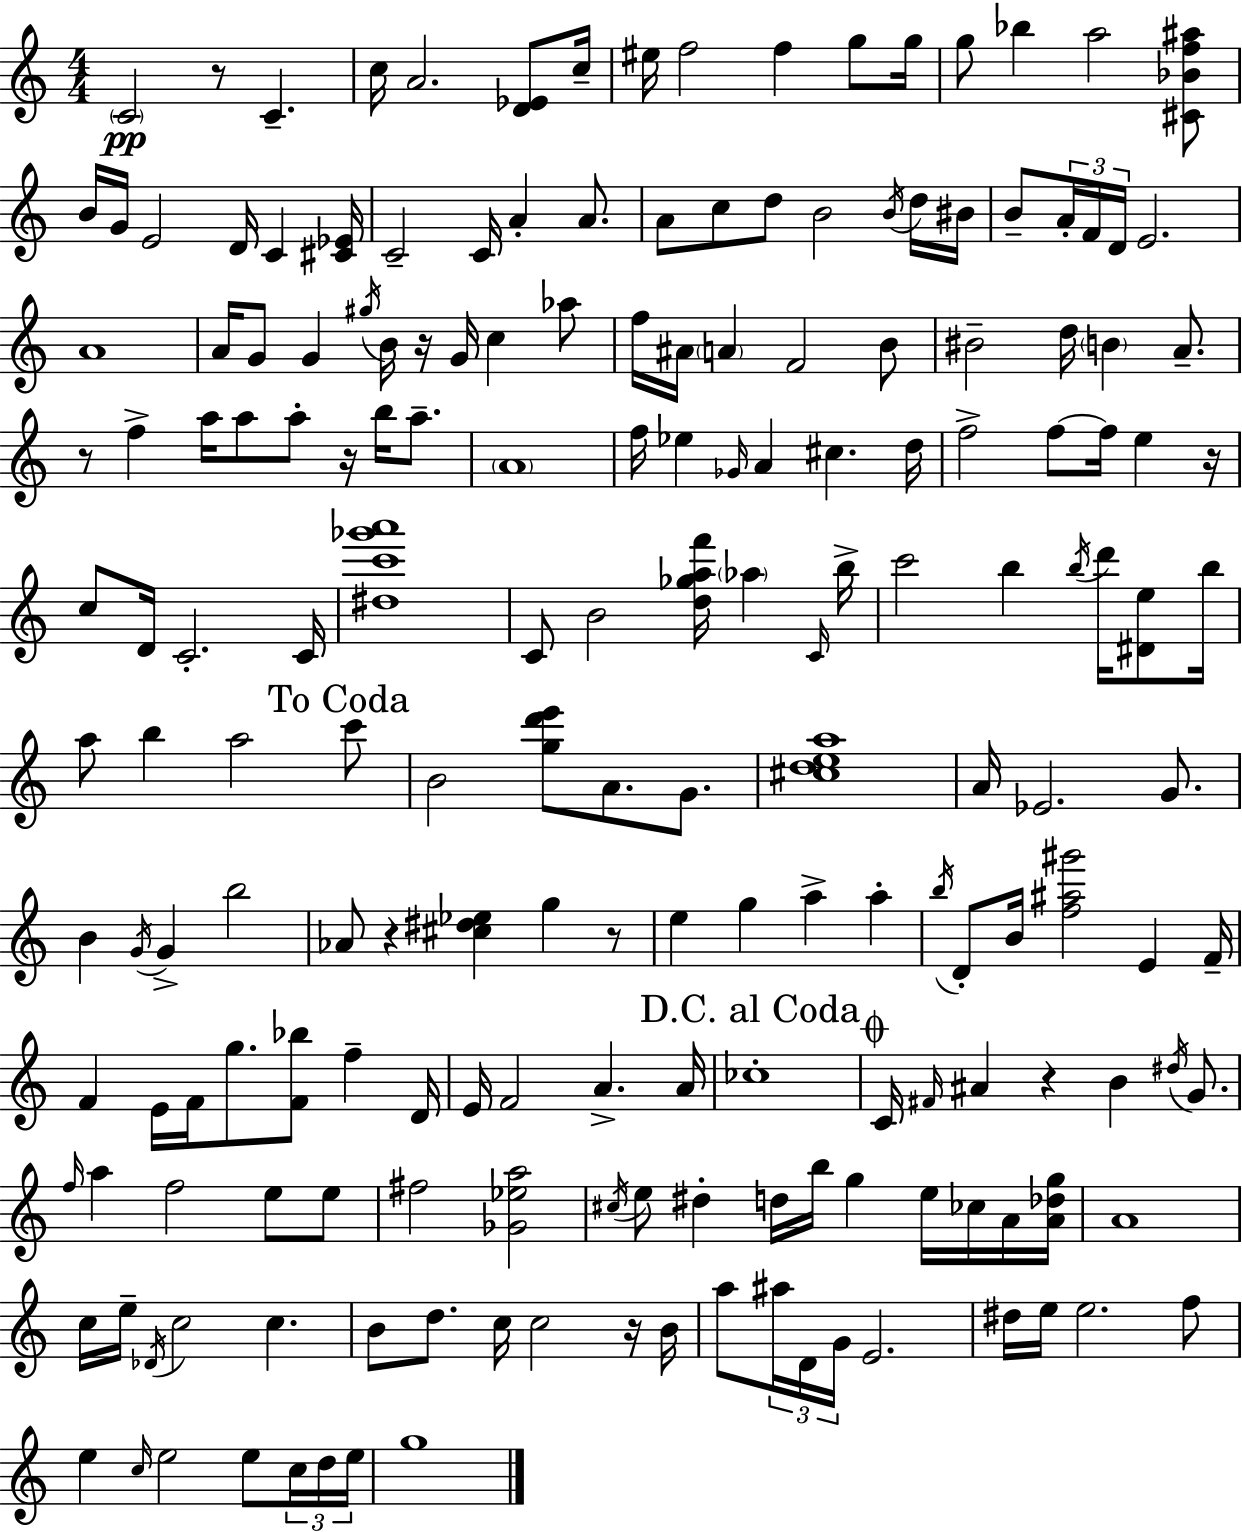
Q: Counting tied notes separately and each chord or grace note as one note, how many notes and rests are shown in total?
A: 190